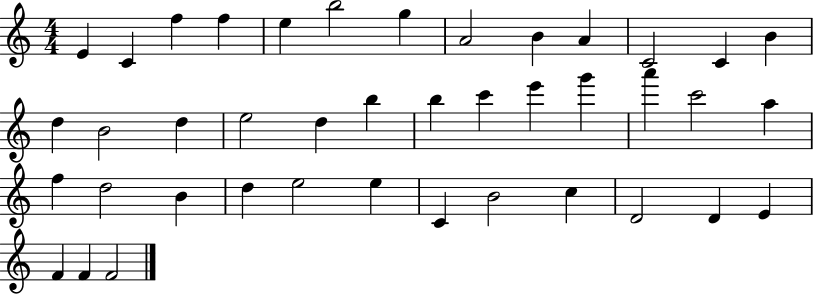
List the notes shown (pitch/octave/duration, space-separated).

E4/q C4/q F5/q F5/q E5/q B5/h G5/q A4/h B4/q A4/q C4/h C4/q B4/q D5/q B4/h D5/q E5/h D5/q B5/q B5/q C6/q E6/q G6/q A6/q C6/h A5/q F5/q D5/h B4/q D5/q E5/h E5/q C4/q B4/h C5/q D4/h D4/q E4/q F4/q F4/q F4/h